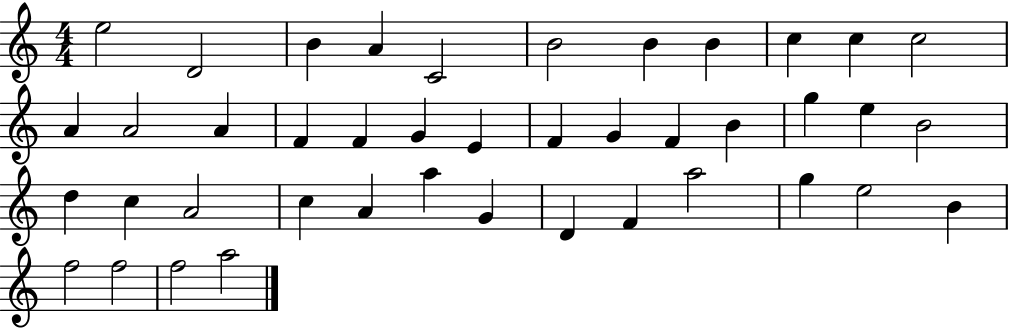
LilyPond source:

{
  \clef treble
  \numericTimeSignature
  \time 4/4
  \key c \major
  e''2 d'2 | b'4 a'4 c'2 | b'2 b'4 b'4 | c''4 c''4 c''2 | \break a'4 a'2 a'4 | f'4 f'4 g'4 e'4 | f'4 g'4 f'4 b'4 | g''4 e''4 b'2 | \break d''4 c''4 a'2 | c''4 a'4 a''4 g'4 | d'4 f'4 a''2 | g''4 e''2 b'4 | \break f''2 f''2 | f''2 a''2 | \bar "|."
}